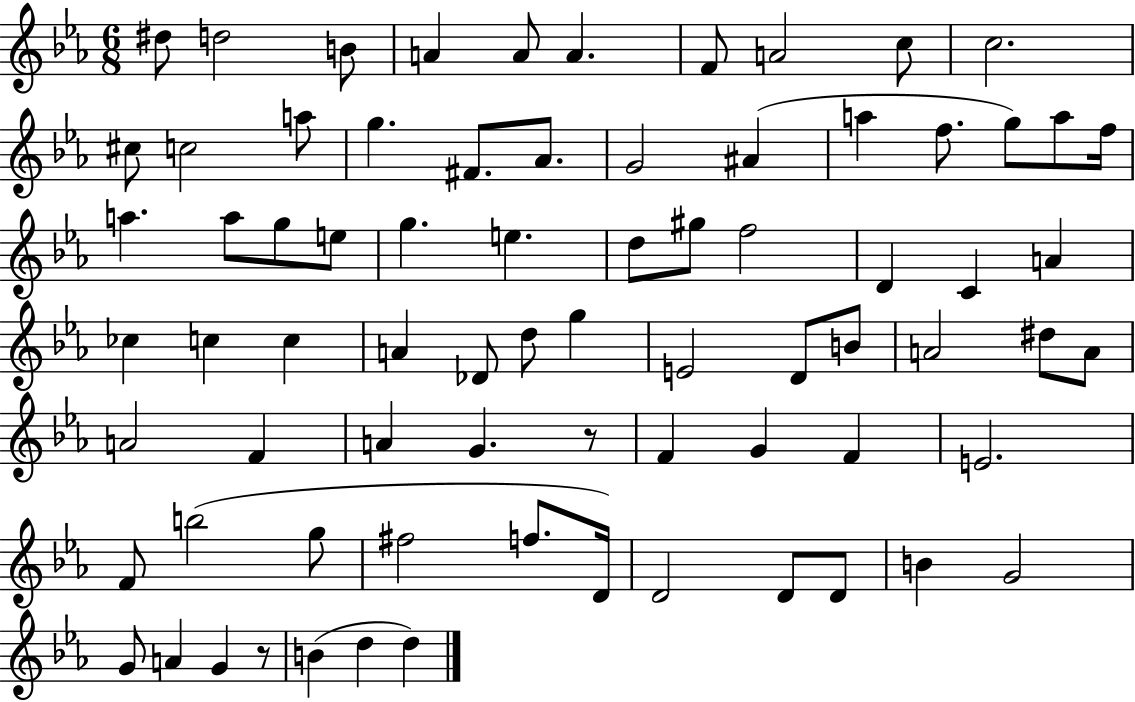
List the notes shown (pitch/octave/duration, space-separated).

D#5/e D5/h B4/e A4/q A4/e A4/q. F4/e A4/h C5/e C5/h. C#5/e C5/h A5/e G5/q. F#4/e. Ab4/e. G4/h A#4/q A5/q F5/e. G5/e A5/e F5/s A5/q. A5/e G5/e E5/e G5/q. E5/q. D5/e G#5/e F5/h D4/q C4/q A4/q Cb5/q C5/q C5/q A4/q Db4/e D5/e G5/q E4/h D4/e B4/e A4/h D#5/e A4/e A4/h F4/q A4/q G4/q. R/e F4/q G4/q F4/q E4/h. F4/e B5/h G5/e F#5/h F5/e. D4/s D4/h D4/e D4/e B4/q G4/h G4/e A4/q G4/q R/e B4/q D5/q D5/q